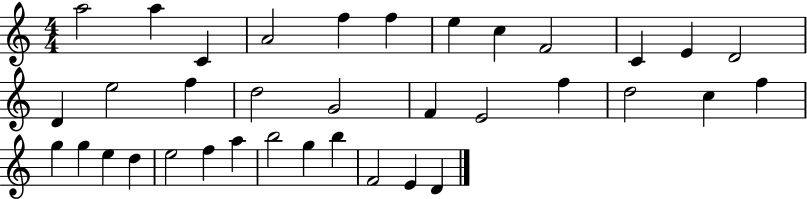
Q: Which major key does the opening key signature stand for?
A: C major